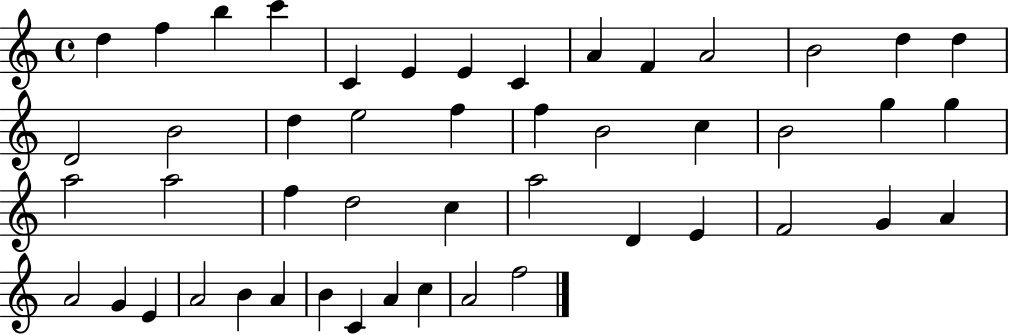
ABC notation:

X:1
T:
M:C
L:1/8
K:C
d2 f2 b2 c'2 | C2 E2 E2 C2 | A2 F2 A4 | B4 d2 d2 |
D4 B4 | d2 e4 f2 | f2 B4 c2 | B4 g2 g2 |
a4 a4 | f2 d4 c2 | a4 D2 E2 | F4 G2 A2 |
A4 G2 E2 | A4 B2 A2 | B2 C2 A2 c2 | A4 f4 |]